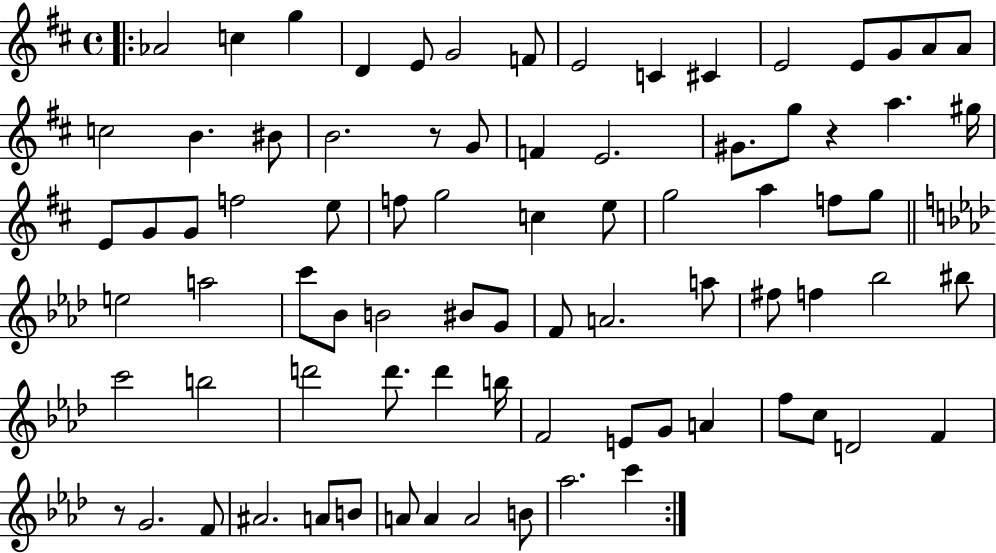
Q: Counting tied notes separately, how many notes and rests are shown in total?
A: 81